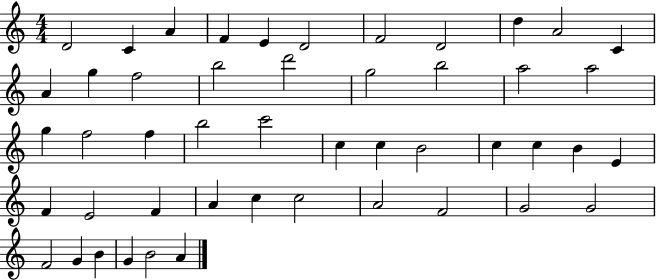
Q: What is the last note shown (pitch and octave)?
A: A4